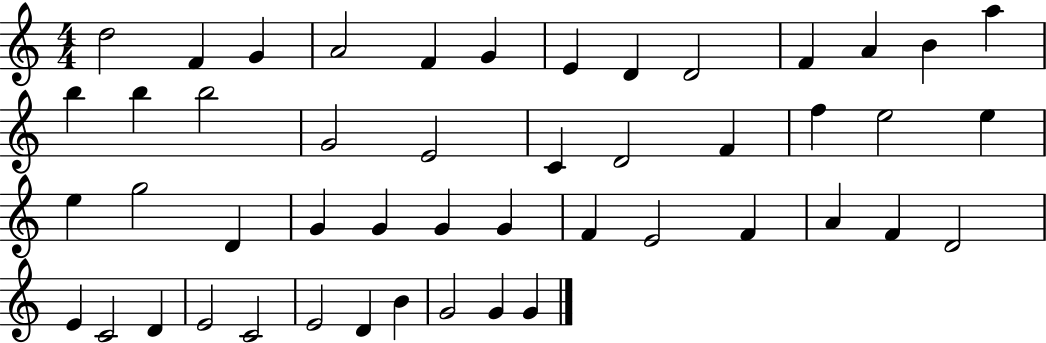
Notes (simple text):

D5/h F4/q G4/q A4/h F4/q G4/q E4/q D4/q D4/h F4/q A4/q B4/q A5/q B5/q B5/q B5/h G4/h E4/h C4/q D4/h F4/q F5/q E5/h E5/q E5/q G5/h D4/q G4/q G4/q G4/q G4/q F4/q E4/h F4/q A4/q F4/q D4/h E4/q C4/h D4/q E4/h C4/h E4/h D4/q B4/q G4/h G4/q G4/q